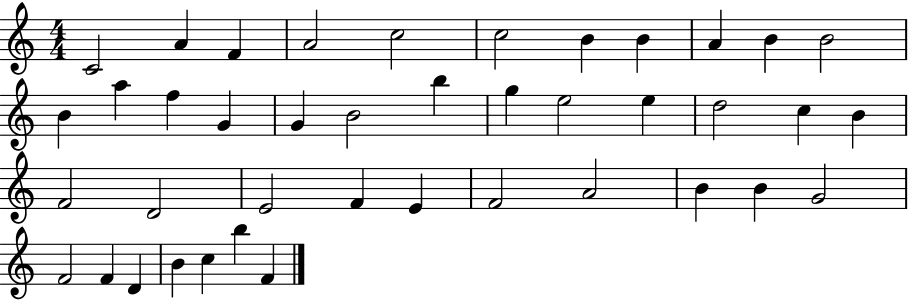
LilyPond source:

{
  \clef treble
  \numericTimeSignature
  \time 4/4
  \key c \major
  c'2 a'4 f'4 | a'2 c''2 | c''2 b'4 b'4 | a'4 b'4 b'2 | \break b'4 a''4 f''4 g'4 | g'4 b'2 b''4 | g''4 e''2 e''4 | d''2 c''4 b'4 | \break f'2 d'2 | e'2 f'4 e'4 | f'2 a'2 | b'4 b'4 g'2 | \break f'2 f'4 d'4 | b'4 c''4 b''4 f'4 | \bar "|."
}